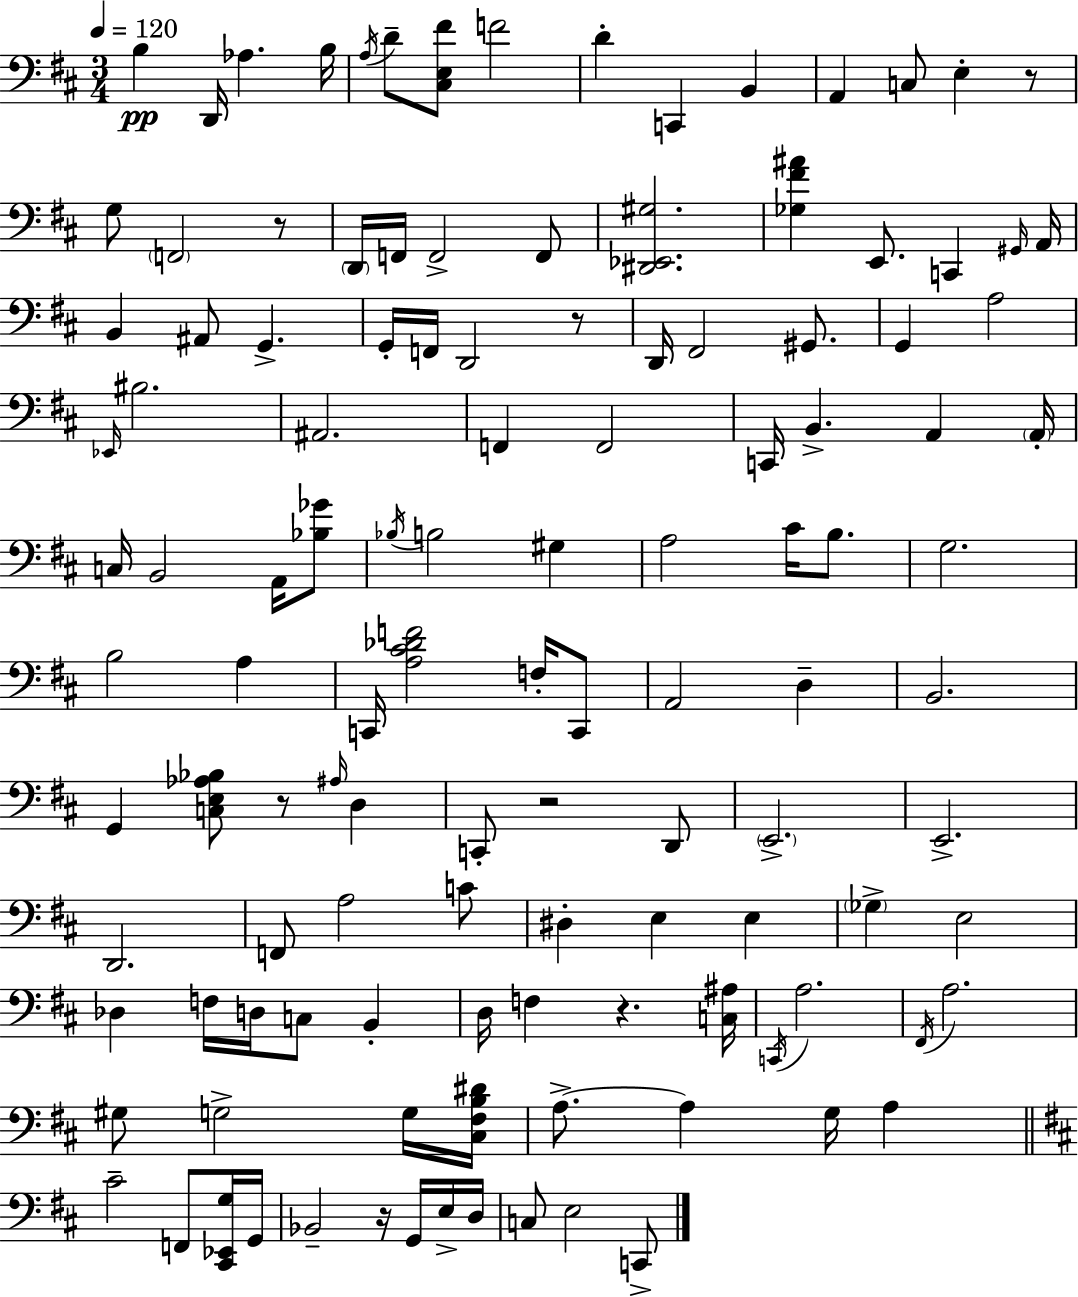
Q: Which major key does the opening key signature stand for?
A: D major